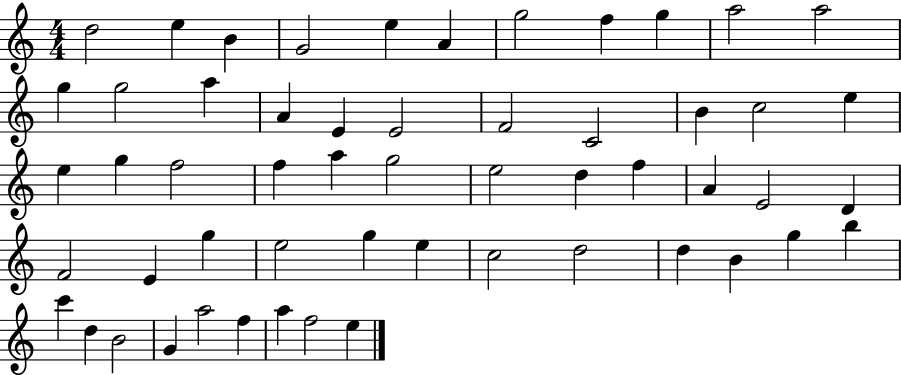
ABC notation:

X:1
T:
M:4/4
L:1/8
K:C
d4 e2 B2 | G4 e2 A2 | g4 f2 g2 | a4 a4 |
g2 g4 a2 | A2 E2 E4 | F4 C4 | B2 c4 e2 |
e2 g2 f4 | f2 a2 g4 | e4 d2 f2 | A2 E4 D2 |
F4 E2 g2 | e4 g2 e2 | c4 d4 | d2 B2 g2 b2 |
c'2 d2 B4 | G2 a4 f2 | a2 f4 e2 |]